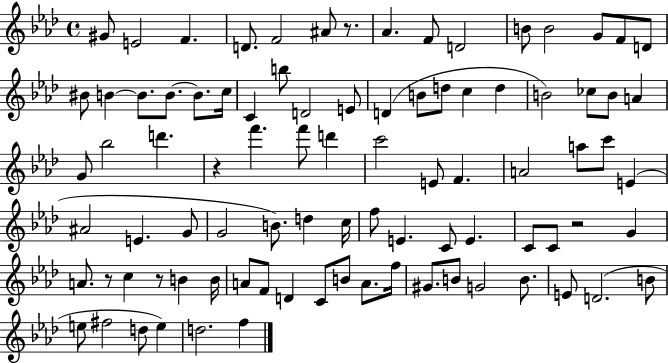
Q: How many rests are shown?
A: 5